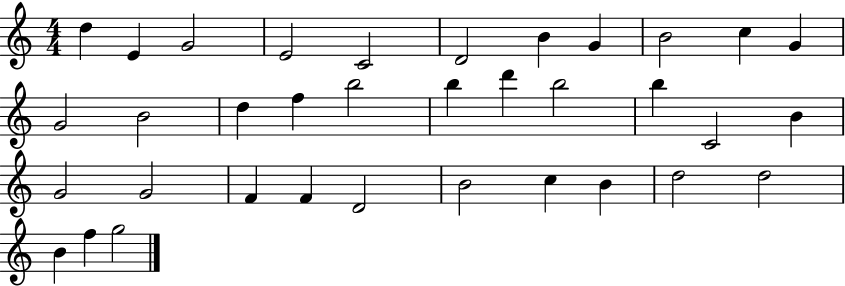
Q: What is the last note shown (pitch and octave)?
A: G5